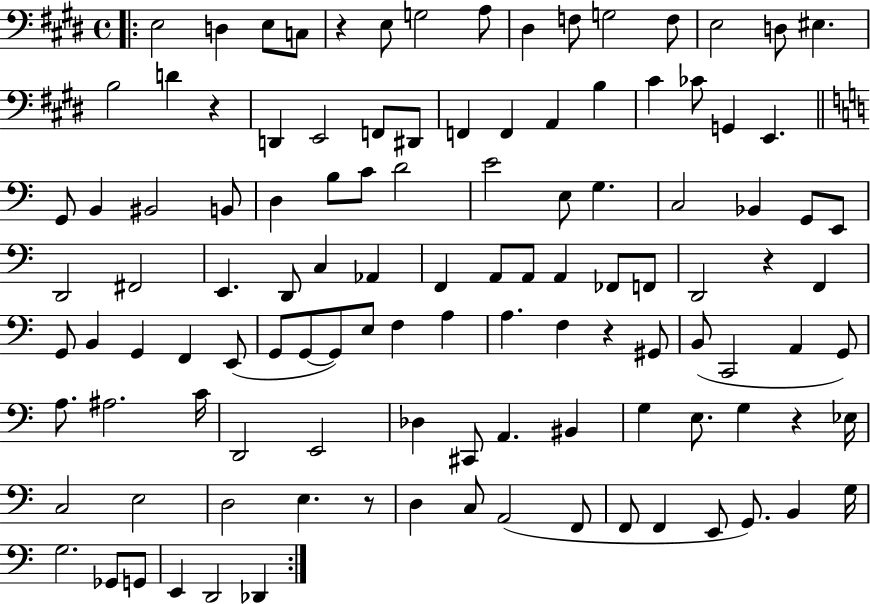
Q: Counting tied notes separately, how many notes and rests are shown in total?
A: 114